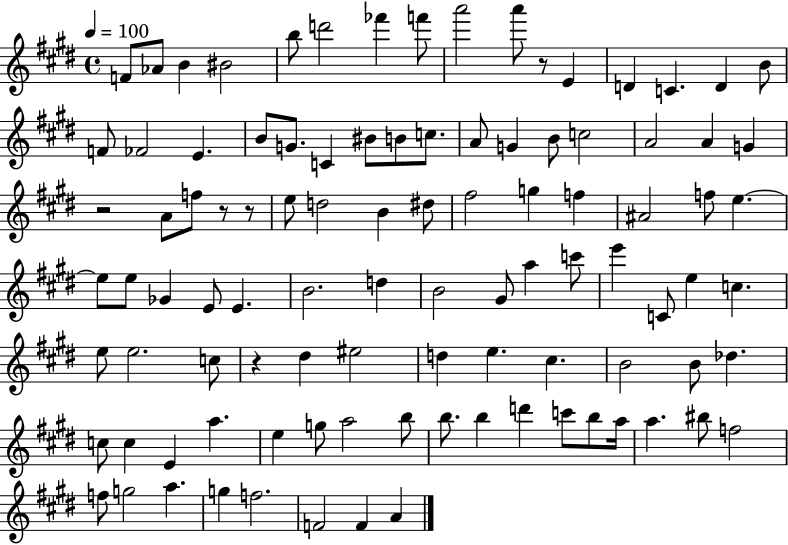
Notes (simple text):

F4/e Ab4/e B4/q B#4/h B5/e D6/h Fb6/q F6/e A6/h A6/e R/e E4/q D4/q C4/q. D4/q B4/e F4/e Fb4/h E4/q. B4/e G4/e. C4/q B#4/e B4/e C5/e. A4/e G4/q B4/e C5/h A4/h A4/q G4/q R/h A4/e F5/e R/e R/e E5/e D5/h B4/q D#5/e F#5/h G5/q F5/q A#4/h F5/e E5/q. E5/e E5/e Gb4/q E4/e E4/q. B4/h. D5/q B4/h G#4/e A5/q C6/e E6/q C4/e E5/q C5/q. E5/e E5/h. C5/e R/q D#5/q E#5/h D5/q E5/q. C#5/q. B4/h B4/e Db5/q. C5/e C5/q E4/q A5/q. E5/q G5/e A5/h B5/e B5/e. B5/q D6/q C6/e B5/e A5/s A5/q. B#5/e F5/h F5/e G5/h A5/q. G5/q F5/h. F4/h F4/q A4/q